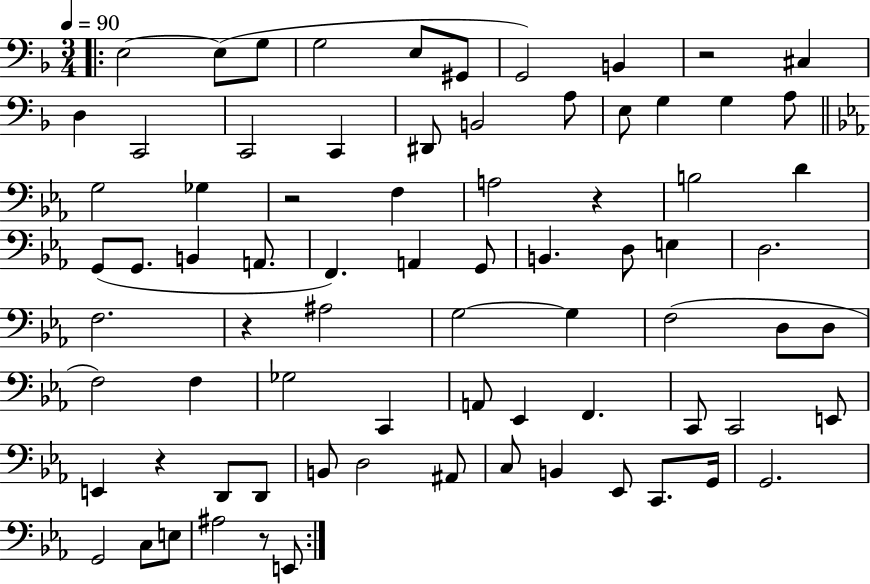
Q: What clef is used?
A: bass